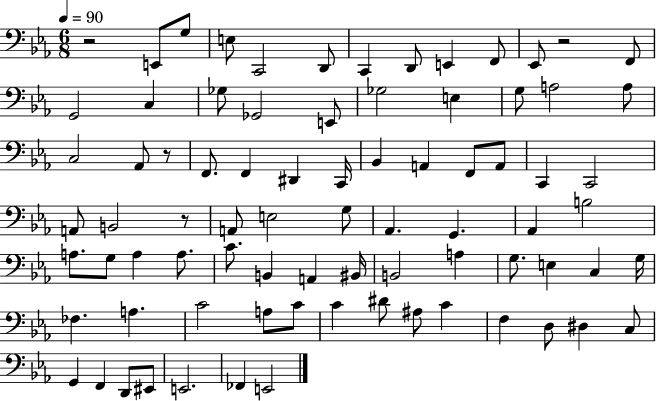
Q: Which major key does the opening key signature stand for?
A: Eb major